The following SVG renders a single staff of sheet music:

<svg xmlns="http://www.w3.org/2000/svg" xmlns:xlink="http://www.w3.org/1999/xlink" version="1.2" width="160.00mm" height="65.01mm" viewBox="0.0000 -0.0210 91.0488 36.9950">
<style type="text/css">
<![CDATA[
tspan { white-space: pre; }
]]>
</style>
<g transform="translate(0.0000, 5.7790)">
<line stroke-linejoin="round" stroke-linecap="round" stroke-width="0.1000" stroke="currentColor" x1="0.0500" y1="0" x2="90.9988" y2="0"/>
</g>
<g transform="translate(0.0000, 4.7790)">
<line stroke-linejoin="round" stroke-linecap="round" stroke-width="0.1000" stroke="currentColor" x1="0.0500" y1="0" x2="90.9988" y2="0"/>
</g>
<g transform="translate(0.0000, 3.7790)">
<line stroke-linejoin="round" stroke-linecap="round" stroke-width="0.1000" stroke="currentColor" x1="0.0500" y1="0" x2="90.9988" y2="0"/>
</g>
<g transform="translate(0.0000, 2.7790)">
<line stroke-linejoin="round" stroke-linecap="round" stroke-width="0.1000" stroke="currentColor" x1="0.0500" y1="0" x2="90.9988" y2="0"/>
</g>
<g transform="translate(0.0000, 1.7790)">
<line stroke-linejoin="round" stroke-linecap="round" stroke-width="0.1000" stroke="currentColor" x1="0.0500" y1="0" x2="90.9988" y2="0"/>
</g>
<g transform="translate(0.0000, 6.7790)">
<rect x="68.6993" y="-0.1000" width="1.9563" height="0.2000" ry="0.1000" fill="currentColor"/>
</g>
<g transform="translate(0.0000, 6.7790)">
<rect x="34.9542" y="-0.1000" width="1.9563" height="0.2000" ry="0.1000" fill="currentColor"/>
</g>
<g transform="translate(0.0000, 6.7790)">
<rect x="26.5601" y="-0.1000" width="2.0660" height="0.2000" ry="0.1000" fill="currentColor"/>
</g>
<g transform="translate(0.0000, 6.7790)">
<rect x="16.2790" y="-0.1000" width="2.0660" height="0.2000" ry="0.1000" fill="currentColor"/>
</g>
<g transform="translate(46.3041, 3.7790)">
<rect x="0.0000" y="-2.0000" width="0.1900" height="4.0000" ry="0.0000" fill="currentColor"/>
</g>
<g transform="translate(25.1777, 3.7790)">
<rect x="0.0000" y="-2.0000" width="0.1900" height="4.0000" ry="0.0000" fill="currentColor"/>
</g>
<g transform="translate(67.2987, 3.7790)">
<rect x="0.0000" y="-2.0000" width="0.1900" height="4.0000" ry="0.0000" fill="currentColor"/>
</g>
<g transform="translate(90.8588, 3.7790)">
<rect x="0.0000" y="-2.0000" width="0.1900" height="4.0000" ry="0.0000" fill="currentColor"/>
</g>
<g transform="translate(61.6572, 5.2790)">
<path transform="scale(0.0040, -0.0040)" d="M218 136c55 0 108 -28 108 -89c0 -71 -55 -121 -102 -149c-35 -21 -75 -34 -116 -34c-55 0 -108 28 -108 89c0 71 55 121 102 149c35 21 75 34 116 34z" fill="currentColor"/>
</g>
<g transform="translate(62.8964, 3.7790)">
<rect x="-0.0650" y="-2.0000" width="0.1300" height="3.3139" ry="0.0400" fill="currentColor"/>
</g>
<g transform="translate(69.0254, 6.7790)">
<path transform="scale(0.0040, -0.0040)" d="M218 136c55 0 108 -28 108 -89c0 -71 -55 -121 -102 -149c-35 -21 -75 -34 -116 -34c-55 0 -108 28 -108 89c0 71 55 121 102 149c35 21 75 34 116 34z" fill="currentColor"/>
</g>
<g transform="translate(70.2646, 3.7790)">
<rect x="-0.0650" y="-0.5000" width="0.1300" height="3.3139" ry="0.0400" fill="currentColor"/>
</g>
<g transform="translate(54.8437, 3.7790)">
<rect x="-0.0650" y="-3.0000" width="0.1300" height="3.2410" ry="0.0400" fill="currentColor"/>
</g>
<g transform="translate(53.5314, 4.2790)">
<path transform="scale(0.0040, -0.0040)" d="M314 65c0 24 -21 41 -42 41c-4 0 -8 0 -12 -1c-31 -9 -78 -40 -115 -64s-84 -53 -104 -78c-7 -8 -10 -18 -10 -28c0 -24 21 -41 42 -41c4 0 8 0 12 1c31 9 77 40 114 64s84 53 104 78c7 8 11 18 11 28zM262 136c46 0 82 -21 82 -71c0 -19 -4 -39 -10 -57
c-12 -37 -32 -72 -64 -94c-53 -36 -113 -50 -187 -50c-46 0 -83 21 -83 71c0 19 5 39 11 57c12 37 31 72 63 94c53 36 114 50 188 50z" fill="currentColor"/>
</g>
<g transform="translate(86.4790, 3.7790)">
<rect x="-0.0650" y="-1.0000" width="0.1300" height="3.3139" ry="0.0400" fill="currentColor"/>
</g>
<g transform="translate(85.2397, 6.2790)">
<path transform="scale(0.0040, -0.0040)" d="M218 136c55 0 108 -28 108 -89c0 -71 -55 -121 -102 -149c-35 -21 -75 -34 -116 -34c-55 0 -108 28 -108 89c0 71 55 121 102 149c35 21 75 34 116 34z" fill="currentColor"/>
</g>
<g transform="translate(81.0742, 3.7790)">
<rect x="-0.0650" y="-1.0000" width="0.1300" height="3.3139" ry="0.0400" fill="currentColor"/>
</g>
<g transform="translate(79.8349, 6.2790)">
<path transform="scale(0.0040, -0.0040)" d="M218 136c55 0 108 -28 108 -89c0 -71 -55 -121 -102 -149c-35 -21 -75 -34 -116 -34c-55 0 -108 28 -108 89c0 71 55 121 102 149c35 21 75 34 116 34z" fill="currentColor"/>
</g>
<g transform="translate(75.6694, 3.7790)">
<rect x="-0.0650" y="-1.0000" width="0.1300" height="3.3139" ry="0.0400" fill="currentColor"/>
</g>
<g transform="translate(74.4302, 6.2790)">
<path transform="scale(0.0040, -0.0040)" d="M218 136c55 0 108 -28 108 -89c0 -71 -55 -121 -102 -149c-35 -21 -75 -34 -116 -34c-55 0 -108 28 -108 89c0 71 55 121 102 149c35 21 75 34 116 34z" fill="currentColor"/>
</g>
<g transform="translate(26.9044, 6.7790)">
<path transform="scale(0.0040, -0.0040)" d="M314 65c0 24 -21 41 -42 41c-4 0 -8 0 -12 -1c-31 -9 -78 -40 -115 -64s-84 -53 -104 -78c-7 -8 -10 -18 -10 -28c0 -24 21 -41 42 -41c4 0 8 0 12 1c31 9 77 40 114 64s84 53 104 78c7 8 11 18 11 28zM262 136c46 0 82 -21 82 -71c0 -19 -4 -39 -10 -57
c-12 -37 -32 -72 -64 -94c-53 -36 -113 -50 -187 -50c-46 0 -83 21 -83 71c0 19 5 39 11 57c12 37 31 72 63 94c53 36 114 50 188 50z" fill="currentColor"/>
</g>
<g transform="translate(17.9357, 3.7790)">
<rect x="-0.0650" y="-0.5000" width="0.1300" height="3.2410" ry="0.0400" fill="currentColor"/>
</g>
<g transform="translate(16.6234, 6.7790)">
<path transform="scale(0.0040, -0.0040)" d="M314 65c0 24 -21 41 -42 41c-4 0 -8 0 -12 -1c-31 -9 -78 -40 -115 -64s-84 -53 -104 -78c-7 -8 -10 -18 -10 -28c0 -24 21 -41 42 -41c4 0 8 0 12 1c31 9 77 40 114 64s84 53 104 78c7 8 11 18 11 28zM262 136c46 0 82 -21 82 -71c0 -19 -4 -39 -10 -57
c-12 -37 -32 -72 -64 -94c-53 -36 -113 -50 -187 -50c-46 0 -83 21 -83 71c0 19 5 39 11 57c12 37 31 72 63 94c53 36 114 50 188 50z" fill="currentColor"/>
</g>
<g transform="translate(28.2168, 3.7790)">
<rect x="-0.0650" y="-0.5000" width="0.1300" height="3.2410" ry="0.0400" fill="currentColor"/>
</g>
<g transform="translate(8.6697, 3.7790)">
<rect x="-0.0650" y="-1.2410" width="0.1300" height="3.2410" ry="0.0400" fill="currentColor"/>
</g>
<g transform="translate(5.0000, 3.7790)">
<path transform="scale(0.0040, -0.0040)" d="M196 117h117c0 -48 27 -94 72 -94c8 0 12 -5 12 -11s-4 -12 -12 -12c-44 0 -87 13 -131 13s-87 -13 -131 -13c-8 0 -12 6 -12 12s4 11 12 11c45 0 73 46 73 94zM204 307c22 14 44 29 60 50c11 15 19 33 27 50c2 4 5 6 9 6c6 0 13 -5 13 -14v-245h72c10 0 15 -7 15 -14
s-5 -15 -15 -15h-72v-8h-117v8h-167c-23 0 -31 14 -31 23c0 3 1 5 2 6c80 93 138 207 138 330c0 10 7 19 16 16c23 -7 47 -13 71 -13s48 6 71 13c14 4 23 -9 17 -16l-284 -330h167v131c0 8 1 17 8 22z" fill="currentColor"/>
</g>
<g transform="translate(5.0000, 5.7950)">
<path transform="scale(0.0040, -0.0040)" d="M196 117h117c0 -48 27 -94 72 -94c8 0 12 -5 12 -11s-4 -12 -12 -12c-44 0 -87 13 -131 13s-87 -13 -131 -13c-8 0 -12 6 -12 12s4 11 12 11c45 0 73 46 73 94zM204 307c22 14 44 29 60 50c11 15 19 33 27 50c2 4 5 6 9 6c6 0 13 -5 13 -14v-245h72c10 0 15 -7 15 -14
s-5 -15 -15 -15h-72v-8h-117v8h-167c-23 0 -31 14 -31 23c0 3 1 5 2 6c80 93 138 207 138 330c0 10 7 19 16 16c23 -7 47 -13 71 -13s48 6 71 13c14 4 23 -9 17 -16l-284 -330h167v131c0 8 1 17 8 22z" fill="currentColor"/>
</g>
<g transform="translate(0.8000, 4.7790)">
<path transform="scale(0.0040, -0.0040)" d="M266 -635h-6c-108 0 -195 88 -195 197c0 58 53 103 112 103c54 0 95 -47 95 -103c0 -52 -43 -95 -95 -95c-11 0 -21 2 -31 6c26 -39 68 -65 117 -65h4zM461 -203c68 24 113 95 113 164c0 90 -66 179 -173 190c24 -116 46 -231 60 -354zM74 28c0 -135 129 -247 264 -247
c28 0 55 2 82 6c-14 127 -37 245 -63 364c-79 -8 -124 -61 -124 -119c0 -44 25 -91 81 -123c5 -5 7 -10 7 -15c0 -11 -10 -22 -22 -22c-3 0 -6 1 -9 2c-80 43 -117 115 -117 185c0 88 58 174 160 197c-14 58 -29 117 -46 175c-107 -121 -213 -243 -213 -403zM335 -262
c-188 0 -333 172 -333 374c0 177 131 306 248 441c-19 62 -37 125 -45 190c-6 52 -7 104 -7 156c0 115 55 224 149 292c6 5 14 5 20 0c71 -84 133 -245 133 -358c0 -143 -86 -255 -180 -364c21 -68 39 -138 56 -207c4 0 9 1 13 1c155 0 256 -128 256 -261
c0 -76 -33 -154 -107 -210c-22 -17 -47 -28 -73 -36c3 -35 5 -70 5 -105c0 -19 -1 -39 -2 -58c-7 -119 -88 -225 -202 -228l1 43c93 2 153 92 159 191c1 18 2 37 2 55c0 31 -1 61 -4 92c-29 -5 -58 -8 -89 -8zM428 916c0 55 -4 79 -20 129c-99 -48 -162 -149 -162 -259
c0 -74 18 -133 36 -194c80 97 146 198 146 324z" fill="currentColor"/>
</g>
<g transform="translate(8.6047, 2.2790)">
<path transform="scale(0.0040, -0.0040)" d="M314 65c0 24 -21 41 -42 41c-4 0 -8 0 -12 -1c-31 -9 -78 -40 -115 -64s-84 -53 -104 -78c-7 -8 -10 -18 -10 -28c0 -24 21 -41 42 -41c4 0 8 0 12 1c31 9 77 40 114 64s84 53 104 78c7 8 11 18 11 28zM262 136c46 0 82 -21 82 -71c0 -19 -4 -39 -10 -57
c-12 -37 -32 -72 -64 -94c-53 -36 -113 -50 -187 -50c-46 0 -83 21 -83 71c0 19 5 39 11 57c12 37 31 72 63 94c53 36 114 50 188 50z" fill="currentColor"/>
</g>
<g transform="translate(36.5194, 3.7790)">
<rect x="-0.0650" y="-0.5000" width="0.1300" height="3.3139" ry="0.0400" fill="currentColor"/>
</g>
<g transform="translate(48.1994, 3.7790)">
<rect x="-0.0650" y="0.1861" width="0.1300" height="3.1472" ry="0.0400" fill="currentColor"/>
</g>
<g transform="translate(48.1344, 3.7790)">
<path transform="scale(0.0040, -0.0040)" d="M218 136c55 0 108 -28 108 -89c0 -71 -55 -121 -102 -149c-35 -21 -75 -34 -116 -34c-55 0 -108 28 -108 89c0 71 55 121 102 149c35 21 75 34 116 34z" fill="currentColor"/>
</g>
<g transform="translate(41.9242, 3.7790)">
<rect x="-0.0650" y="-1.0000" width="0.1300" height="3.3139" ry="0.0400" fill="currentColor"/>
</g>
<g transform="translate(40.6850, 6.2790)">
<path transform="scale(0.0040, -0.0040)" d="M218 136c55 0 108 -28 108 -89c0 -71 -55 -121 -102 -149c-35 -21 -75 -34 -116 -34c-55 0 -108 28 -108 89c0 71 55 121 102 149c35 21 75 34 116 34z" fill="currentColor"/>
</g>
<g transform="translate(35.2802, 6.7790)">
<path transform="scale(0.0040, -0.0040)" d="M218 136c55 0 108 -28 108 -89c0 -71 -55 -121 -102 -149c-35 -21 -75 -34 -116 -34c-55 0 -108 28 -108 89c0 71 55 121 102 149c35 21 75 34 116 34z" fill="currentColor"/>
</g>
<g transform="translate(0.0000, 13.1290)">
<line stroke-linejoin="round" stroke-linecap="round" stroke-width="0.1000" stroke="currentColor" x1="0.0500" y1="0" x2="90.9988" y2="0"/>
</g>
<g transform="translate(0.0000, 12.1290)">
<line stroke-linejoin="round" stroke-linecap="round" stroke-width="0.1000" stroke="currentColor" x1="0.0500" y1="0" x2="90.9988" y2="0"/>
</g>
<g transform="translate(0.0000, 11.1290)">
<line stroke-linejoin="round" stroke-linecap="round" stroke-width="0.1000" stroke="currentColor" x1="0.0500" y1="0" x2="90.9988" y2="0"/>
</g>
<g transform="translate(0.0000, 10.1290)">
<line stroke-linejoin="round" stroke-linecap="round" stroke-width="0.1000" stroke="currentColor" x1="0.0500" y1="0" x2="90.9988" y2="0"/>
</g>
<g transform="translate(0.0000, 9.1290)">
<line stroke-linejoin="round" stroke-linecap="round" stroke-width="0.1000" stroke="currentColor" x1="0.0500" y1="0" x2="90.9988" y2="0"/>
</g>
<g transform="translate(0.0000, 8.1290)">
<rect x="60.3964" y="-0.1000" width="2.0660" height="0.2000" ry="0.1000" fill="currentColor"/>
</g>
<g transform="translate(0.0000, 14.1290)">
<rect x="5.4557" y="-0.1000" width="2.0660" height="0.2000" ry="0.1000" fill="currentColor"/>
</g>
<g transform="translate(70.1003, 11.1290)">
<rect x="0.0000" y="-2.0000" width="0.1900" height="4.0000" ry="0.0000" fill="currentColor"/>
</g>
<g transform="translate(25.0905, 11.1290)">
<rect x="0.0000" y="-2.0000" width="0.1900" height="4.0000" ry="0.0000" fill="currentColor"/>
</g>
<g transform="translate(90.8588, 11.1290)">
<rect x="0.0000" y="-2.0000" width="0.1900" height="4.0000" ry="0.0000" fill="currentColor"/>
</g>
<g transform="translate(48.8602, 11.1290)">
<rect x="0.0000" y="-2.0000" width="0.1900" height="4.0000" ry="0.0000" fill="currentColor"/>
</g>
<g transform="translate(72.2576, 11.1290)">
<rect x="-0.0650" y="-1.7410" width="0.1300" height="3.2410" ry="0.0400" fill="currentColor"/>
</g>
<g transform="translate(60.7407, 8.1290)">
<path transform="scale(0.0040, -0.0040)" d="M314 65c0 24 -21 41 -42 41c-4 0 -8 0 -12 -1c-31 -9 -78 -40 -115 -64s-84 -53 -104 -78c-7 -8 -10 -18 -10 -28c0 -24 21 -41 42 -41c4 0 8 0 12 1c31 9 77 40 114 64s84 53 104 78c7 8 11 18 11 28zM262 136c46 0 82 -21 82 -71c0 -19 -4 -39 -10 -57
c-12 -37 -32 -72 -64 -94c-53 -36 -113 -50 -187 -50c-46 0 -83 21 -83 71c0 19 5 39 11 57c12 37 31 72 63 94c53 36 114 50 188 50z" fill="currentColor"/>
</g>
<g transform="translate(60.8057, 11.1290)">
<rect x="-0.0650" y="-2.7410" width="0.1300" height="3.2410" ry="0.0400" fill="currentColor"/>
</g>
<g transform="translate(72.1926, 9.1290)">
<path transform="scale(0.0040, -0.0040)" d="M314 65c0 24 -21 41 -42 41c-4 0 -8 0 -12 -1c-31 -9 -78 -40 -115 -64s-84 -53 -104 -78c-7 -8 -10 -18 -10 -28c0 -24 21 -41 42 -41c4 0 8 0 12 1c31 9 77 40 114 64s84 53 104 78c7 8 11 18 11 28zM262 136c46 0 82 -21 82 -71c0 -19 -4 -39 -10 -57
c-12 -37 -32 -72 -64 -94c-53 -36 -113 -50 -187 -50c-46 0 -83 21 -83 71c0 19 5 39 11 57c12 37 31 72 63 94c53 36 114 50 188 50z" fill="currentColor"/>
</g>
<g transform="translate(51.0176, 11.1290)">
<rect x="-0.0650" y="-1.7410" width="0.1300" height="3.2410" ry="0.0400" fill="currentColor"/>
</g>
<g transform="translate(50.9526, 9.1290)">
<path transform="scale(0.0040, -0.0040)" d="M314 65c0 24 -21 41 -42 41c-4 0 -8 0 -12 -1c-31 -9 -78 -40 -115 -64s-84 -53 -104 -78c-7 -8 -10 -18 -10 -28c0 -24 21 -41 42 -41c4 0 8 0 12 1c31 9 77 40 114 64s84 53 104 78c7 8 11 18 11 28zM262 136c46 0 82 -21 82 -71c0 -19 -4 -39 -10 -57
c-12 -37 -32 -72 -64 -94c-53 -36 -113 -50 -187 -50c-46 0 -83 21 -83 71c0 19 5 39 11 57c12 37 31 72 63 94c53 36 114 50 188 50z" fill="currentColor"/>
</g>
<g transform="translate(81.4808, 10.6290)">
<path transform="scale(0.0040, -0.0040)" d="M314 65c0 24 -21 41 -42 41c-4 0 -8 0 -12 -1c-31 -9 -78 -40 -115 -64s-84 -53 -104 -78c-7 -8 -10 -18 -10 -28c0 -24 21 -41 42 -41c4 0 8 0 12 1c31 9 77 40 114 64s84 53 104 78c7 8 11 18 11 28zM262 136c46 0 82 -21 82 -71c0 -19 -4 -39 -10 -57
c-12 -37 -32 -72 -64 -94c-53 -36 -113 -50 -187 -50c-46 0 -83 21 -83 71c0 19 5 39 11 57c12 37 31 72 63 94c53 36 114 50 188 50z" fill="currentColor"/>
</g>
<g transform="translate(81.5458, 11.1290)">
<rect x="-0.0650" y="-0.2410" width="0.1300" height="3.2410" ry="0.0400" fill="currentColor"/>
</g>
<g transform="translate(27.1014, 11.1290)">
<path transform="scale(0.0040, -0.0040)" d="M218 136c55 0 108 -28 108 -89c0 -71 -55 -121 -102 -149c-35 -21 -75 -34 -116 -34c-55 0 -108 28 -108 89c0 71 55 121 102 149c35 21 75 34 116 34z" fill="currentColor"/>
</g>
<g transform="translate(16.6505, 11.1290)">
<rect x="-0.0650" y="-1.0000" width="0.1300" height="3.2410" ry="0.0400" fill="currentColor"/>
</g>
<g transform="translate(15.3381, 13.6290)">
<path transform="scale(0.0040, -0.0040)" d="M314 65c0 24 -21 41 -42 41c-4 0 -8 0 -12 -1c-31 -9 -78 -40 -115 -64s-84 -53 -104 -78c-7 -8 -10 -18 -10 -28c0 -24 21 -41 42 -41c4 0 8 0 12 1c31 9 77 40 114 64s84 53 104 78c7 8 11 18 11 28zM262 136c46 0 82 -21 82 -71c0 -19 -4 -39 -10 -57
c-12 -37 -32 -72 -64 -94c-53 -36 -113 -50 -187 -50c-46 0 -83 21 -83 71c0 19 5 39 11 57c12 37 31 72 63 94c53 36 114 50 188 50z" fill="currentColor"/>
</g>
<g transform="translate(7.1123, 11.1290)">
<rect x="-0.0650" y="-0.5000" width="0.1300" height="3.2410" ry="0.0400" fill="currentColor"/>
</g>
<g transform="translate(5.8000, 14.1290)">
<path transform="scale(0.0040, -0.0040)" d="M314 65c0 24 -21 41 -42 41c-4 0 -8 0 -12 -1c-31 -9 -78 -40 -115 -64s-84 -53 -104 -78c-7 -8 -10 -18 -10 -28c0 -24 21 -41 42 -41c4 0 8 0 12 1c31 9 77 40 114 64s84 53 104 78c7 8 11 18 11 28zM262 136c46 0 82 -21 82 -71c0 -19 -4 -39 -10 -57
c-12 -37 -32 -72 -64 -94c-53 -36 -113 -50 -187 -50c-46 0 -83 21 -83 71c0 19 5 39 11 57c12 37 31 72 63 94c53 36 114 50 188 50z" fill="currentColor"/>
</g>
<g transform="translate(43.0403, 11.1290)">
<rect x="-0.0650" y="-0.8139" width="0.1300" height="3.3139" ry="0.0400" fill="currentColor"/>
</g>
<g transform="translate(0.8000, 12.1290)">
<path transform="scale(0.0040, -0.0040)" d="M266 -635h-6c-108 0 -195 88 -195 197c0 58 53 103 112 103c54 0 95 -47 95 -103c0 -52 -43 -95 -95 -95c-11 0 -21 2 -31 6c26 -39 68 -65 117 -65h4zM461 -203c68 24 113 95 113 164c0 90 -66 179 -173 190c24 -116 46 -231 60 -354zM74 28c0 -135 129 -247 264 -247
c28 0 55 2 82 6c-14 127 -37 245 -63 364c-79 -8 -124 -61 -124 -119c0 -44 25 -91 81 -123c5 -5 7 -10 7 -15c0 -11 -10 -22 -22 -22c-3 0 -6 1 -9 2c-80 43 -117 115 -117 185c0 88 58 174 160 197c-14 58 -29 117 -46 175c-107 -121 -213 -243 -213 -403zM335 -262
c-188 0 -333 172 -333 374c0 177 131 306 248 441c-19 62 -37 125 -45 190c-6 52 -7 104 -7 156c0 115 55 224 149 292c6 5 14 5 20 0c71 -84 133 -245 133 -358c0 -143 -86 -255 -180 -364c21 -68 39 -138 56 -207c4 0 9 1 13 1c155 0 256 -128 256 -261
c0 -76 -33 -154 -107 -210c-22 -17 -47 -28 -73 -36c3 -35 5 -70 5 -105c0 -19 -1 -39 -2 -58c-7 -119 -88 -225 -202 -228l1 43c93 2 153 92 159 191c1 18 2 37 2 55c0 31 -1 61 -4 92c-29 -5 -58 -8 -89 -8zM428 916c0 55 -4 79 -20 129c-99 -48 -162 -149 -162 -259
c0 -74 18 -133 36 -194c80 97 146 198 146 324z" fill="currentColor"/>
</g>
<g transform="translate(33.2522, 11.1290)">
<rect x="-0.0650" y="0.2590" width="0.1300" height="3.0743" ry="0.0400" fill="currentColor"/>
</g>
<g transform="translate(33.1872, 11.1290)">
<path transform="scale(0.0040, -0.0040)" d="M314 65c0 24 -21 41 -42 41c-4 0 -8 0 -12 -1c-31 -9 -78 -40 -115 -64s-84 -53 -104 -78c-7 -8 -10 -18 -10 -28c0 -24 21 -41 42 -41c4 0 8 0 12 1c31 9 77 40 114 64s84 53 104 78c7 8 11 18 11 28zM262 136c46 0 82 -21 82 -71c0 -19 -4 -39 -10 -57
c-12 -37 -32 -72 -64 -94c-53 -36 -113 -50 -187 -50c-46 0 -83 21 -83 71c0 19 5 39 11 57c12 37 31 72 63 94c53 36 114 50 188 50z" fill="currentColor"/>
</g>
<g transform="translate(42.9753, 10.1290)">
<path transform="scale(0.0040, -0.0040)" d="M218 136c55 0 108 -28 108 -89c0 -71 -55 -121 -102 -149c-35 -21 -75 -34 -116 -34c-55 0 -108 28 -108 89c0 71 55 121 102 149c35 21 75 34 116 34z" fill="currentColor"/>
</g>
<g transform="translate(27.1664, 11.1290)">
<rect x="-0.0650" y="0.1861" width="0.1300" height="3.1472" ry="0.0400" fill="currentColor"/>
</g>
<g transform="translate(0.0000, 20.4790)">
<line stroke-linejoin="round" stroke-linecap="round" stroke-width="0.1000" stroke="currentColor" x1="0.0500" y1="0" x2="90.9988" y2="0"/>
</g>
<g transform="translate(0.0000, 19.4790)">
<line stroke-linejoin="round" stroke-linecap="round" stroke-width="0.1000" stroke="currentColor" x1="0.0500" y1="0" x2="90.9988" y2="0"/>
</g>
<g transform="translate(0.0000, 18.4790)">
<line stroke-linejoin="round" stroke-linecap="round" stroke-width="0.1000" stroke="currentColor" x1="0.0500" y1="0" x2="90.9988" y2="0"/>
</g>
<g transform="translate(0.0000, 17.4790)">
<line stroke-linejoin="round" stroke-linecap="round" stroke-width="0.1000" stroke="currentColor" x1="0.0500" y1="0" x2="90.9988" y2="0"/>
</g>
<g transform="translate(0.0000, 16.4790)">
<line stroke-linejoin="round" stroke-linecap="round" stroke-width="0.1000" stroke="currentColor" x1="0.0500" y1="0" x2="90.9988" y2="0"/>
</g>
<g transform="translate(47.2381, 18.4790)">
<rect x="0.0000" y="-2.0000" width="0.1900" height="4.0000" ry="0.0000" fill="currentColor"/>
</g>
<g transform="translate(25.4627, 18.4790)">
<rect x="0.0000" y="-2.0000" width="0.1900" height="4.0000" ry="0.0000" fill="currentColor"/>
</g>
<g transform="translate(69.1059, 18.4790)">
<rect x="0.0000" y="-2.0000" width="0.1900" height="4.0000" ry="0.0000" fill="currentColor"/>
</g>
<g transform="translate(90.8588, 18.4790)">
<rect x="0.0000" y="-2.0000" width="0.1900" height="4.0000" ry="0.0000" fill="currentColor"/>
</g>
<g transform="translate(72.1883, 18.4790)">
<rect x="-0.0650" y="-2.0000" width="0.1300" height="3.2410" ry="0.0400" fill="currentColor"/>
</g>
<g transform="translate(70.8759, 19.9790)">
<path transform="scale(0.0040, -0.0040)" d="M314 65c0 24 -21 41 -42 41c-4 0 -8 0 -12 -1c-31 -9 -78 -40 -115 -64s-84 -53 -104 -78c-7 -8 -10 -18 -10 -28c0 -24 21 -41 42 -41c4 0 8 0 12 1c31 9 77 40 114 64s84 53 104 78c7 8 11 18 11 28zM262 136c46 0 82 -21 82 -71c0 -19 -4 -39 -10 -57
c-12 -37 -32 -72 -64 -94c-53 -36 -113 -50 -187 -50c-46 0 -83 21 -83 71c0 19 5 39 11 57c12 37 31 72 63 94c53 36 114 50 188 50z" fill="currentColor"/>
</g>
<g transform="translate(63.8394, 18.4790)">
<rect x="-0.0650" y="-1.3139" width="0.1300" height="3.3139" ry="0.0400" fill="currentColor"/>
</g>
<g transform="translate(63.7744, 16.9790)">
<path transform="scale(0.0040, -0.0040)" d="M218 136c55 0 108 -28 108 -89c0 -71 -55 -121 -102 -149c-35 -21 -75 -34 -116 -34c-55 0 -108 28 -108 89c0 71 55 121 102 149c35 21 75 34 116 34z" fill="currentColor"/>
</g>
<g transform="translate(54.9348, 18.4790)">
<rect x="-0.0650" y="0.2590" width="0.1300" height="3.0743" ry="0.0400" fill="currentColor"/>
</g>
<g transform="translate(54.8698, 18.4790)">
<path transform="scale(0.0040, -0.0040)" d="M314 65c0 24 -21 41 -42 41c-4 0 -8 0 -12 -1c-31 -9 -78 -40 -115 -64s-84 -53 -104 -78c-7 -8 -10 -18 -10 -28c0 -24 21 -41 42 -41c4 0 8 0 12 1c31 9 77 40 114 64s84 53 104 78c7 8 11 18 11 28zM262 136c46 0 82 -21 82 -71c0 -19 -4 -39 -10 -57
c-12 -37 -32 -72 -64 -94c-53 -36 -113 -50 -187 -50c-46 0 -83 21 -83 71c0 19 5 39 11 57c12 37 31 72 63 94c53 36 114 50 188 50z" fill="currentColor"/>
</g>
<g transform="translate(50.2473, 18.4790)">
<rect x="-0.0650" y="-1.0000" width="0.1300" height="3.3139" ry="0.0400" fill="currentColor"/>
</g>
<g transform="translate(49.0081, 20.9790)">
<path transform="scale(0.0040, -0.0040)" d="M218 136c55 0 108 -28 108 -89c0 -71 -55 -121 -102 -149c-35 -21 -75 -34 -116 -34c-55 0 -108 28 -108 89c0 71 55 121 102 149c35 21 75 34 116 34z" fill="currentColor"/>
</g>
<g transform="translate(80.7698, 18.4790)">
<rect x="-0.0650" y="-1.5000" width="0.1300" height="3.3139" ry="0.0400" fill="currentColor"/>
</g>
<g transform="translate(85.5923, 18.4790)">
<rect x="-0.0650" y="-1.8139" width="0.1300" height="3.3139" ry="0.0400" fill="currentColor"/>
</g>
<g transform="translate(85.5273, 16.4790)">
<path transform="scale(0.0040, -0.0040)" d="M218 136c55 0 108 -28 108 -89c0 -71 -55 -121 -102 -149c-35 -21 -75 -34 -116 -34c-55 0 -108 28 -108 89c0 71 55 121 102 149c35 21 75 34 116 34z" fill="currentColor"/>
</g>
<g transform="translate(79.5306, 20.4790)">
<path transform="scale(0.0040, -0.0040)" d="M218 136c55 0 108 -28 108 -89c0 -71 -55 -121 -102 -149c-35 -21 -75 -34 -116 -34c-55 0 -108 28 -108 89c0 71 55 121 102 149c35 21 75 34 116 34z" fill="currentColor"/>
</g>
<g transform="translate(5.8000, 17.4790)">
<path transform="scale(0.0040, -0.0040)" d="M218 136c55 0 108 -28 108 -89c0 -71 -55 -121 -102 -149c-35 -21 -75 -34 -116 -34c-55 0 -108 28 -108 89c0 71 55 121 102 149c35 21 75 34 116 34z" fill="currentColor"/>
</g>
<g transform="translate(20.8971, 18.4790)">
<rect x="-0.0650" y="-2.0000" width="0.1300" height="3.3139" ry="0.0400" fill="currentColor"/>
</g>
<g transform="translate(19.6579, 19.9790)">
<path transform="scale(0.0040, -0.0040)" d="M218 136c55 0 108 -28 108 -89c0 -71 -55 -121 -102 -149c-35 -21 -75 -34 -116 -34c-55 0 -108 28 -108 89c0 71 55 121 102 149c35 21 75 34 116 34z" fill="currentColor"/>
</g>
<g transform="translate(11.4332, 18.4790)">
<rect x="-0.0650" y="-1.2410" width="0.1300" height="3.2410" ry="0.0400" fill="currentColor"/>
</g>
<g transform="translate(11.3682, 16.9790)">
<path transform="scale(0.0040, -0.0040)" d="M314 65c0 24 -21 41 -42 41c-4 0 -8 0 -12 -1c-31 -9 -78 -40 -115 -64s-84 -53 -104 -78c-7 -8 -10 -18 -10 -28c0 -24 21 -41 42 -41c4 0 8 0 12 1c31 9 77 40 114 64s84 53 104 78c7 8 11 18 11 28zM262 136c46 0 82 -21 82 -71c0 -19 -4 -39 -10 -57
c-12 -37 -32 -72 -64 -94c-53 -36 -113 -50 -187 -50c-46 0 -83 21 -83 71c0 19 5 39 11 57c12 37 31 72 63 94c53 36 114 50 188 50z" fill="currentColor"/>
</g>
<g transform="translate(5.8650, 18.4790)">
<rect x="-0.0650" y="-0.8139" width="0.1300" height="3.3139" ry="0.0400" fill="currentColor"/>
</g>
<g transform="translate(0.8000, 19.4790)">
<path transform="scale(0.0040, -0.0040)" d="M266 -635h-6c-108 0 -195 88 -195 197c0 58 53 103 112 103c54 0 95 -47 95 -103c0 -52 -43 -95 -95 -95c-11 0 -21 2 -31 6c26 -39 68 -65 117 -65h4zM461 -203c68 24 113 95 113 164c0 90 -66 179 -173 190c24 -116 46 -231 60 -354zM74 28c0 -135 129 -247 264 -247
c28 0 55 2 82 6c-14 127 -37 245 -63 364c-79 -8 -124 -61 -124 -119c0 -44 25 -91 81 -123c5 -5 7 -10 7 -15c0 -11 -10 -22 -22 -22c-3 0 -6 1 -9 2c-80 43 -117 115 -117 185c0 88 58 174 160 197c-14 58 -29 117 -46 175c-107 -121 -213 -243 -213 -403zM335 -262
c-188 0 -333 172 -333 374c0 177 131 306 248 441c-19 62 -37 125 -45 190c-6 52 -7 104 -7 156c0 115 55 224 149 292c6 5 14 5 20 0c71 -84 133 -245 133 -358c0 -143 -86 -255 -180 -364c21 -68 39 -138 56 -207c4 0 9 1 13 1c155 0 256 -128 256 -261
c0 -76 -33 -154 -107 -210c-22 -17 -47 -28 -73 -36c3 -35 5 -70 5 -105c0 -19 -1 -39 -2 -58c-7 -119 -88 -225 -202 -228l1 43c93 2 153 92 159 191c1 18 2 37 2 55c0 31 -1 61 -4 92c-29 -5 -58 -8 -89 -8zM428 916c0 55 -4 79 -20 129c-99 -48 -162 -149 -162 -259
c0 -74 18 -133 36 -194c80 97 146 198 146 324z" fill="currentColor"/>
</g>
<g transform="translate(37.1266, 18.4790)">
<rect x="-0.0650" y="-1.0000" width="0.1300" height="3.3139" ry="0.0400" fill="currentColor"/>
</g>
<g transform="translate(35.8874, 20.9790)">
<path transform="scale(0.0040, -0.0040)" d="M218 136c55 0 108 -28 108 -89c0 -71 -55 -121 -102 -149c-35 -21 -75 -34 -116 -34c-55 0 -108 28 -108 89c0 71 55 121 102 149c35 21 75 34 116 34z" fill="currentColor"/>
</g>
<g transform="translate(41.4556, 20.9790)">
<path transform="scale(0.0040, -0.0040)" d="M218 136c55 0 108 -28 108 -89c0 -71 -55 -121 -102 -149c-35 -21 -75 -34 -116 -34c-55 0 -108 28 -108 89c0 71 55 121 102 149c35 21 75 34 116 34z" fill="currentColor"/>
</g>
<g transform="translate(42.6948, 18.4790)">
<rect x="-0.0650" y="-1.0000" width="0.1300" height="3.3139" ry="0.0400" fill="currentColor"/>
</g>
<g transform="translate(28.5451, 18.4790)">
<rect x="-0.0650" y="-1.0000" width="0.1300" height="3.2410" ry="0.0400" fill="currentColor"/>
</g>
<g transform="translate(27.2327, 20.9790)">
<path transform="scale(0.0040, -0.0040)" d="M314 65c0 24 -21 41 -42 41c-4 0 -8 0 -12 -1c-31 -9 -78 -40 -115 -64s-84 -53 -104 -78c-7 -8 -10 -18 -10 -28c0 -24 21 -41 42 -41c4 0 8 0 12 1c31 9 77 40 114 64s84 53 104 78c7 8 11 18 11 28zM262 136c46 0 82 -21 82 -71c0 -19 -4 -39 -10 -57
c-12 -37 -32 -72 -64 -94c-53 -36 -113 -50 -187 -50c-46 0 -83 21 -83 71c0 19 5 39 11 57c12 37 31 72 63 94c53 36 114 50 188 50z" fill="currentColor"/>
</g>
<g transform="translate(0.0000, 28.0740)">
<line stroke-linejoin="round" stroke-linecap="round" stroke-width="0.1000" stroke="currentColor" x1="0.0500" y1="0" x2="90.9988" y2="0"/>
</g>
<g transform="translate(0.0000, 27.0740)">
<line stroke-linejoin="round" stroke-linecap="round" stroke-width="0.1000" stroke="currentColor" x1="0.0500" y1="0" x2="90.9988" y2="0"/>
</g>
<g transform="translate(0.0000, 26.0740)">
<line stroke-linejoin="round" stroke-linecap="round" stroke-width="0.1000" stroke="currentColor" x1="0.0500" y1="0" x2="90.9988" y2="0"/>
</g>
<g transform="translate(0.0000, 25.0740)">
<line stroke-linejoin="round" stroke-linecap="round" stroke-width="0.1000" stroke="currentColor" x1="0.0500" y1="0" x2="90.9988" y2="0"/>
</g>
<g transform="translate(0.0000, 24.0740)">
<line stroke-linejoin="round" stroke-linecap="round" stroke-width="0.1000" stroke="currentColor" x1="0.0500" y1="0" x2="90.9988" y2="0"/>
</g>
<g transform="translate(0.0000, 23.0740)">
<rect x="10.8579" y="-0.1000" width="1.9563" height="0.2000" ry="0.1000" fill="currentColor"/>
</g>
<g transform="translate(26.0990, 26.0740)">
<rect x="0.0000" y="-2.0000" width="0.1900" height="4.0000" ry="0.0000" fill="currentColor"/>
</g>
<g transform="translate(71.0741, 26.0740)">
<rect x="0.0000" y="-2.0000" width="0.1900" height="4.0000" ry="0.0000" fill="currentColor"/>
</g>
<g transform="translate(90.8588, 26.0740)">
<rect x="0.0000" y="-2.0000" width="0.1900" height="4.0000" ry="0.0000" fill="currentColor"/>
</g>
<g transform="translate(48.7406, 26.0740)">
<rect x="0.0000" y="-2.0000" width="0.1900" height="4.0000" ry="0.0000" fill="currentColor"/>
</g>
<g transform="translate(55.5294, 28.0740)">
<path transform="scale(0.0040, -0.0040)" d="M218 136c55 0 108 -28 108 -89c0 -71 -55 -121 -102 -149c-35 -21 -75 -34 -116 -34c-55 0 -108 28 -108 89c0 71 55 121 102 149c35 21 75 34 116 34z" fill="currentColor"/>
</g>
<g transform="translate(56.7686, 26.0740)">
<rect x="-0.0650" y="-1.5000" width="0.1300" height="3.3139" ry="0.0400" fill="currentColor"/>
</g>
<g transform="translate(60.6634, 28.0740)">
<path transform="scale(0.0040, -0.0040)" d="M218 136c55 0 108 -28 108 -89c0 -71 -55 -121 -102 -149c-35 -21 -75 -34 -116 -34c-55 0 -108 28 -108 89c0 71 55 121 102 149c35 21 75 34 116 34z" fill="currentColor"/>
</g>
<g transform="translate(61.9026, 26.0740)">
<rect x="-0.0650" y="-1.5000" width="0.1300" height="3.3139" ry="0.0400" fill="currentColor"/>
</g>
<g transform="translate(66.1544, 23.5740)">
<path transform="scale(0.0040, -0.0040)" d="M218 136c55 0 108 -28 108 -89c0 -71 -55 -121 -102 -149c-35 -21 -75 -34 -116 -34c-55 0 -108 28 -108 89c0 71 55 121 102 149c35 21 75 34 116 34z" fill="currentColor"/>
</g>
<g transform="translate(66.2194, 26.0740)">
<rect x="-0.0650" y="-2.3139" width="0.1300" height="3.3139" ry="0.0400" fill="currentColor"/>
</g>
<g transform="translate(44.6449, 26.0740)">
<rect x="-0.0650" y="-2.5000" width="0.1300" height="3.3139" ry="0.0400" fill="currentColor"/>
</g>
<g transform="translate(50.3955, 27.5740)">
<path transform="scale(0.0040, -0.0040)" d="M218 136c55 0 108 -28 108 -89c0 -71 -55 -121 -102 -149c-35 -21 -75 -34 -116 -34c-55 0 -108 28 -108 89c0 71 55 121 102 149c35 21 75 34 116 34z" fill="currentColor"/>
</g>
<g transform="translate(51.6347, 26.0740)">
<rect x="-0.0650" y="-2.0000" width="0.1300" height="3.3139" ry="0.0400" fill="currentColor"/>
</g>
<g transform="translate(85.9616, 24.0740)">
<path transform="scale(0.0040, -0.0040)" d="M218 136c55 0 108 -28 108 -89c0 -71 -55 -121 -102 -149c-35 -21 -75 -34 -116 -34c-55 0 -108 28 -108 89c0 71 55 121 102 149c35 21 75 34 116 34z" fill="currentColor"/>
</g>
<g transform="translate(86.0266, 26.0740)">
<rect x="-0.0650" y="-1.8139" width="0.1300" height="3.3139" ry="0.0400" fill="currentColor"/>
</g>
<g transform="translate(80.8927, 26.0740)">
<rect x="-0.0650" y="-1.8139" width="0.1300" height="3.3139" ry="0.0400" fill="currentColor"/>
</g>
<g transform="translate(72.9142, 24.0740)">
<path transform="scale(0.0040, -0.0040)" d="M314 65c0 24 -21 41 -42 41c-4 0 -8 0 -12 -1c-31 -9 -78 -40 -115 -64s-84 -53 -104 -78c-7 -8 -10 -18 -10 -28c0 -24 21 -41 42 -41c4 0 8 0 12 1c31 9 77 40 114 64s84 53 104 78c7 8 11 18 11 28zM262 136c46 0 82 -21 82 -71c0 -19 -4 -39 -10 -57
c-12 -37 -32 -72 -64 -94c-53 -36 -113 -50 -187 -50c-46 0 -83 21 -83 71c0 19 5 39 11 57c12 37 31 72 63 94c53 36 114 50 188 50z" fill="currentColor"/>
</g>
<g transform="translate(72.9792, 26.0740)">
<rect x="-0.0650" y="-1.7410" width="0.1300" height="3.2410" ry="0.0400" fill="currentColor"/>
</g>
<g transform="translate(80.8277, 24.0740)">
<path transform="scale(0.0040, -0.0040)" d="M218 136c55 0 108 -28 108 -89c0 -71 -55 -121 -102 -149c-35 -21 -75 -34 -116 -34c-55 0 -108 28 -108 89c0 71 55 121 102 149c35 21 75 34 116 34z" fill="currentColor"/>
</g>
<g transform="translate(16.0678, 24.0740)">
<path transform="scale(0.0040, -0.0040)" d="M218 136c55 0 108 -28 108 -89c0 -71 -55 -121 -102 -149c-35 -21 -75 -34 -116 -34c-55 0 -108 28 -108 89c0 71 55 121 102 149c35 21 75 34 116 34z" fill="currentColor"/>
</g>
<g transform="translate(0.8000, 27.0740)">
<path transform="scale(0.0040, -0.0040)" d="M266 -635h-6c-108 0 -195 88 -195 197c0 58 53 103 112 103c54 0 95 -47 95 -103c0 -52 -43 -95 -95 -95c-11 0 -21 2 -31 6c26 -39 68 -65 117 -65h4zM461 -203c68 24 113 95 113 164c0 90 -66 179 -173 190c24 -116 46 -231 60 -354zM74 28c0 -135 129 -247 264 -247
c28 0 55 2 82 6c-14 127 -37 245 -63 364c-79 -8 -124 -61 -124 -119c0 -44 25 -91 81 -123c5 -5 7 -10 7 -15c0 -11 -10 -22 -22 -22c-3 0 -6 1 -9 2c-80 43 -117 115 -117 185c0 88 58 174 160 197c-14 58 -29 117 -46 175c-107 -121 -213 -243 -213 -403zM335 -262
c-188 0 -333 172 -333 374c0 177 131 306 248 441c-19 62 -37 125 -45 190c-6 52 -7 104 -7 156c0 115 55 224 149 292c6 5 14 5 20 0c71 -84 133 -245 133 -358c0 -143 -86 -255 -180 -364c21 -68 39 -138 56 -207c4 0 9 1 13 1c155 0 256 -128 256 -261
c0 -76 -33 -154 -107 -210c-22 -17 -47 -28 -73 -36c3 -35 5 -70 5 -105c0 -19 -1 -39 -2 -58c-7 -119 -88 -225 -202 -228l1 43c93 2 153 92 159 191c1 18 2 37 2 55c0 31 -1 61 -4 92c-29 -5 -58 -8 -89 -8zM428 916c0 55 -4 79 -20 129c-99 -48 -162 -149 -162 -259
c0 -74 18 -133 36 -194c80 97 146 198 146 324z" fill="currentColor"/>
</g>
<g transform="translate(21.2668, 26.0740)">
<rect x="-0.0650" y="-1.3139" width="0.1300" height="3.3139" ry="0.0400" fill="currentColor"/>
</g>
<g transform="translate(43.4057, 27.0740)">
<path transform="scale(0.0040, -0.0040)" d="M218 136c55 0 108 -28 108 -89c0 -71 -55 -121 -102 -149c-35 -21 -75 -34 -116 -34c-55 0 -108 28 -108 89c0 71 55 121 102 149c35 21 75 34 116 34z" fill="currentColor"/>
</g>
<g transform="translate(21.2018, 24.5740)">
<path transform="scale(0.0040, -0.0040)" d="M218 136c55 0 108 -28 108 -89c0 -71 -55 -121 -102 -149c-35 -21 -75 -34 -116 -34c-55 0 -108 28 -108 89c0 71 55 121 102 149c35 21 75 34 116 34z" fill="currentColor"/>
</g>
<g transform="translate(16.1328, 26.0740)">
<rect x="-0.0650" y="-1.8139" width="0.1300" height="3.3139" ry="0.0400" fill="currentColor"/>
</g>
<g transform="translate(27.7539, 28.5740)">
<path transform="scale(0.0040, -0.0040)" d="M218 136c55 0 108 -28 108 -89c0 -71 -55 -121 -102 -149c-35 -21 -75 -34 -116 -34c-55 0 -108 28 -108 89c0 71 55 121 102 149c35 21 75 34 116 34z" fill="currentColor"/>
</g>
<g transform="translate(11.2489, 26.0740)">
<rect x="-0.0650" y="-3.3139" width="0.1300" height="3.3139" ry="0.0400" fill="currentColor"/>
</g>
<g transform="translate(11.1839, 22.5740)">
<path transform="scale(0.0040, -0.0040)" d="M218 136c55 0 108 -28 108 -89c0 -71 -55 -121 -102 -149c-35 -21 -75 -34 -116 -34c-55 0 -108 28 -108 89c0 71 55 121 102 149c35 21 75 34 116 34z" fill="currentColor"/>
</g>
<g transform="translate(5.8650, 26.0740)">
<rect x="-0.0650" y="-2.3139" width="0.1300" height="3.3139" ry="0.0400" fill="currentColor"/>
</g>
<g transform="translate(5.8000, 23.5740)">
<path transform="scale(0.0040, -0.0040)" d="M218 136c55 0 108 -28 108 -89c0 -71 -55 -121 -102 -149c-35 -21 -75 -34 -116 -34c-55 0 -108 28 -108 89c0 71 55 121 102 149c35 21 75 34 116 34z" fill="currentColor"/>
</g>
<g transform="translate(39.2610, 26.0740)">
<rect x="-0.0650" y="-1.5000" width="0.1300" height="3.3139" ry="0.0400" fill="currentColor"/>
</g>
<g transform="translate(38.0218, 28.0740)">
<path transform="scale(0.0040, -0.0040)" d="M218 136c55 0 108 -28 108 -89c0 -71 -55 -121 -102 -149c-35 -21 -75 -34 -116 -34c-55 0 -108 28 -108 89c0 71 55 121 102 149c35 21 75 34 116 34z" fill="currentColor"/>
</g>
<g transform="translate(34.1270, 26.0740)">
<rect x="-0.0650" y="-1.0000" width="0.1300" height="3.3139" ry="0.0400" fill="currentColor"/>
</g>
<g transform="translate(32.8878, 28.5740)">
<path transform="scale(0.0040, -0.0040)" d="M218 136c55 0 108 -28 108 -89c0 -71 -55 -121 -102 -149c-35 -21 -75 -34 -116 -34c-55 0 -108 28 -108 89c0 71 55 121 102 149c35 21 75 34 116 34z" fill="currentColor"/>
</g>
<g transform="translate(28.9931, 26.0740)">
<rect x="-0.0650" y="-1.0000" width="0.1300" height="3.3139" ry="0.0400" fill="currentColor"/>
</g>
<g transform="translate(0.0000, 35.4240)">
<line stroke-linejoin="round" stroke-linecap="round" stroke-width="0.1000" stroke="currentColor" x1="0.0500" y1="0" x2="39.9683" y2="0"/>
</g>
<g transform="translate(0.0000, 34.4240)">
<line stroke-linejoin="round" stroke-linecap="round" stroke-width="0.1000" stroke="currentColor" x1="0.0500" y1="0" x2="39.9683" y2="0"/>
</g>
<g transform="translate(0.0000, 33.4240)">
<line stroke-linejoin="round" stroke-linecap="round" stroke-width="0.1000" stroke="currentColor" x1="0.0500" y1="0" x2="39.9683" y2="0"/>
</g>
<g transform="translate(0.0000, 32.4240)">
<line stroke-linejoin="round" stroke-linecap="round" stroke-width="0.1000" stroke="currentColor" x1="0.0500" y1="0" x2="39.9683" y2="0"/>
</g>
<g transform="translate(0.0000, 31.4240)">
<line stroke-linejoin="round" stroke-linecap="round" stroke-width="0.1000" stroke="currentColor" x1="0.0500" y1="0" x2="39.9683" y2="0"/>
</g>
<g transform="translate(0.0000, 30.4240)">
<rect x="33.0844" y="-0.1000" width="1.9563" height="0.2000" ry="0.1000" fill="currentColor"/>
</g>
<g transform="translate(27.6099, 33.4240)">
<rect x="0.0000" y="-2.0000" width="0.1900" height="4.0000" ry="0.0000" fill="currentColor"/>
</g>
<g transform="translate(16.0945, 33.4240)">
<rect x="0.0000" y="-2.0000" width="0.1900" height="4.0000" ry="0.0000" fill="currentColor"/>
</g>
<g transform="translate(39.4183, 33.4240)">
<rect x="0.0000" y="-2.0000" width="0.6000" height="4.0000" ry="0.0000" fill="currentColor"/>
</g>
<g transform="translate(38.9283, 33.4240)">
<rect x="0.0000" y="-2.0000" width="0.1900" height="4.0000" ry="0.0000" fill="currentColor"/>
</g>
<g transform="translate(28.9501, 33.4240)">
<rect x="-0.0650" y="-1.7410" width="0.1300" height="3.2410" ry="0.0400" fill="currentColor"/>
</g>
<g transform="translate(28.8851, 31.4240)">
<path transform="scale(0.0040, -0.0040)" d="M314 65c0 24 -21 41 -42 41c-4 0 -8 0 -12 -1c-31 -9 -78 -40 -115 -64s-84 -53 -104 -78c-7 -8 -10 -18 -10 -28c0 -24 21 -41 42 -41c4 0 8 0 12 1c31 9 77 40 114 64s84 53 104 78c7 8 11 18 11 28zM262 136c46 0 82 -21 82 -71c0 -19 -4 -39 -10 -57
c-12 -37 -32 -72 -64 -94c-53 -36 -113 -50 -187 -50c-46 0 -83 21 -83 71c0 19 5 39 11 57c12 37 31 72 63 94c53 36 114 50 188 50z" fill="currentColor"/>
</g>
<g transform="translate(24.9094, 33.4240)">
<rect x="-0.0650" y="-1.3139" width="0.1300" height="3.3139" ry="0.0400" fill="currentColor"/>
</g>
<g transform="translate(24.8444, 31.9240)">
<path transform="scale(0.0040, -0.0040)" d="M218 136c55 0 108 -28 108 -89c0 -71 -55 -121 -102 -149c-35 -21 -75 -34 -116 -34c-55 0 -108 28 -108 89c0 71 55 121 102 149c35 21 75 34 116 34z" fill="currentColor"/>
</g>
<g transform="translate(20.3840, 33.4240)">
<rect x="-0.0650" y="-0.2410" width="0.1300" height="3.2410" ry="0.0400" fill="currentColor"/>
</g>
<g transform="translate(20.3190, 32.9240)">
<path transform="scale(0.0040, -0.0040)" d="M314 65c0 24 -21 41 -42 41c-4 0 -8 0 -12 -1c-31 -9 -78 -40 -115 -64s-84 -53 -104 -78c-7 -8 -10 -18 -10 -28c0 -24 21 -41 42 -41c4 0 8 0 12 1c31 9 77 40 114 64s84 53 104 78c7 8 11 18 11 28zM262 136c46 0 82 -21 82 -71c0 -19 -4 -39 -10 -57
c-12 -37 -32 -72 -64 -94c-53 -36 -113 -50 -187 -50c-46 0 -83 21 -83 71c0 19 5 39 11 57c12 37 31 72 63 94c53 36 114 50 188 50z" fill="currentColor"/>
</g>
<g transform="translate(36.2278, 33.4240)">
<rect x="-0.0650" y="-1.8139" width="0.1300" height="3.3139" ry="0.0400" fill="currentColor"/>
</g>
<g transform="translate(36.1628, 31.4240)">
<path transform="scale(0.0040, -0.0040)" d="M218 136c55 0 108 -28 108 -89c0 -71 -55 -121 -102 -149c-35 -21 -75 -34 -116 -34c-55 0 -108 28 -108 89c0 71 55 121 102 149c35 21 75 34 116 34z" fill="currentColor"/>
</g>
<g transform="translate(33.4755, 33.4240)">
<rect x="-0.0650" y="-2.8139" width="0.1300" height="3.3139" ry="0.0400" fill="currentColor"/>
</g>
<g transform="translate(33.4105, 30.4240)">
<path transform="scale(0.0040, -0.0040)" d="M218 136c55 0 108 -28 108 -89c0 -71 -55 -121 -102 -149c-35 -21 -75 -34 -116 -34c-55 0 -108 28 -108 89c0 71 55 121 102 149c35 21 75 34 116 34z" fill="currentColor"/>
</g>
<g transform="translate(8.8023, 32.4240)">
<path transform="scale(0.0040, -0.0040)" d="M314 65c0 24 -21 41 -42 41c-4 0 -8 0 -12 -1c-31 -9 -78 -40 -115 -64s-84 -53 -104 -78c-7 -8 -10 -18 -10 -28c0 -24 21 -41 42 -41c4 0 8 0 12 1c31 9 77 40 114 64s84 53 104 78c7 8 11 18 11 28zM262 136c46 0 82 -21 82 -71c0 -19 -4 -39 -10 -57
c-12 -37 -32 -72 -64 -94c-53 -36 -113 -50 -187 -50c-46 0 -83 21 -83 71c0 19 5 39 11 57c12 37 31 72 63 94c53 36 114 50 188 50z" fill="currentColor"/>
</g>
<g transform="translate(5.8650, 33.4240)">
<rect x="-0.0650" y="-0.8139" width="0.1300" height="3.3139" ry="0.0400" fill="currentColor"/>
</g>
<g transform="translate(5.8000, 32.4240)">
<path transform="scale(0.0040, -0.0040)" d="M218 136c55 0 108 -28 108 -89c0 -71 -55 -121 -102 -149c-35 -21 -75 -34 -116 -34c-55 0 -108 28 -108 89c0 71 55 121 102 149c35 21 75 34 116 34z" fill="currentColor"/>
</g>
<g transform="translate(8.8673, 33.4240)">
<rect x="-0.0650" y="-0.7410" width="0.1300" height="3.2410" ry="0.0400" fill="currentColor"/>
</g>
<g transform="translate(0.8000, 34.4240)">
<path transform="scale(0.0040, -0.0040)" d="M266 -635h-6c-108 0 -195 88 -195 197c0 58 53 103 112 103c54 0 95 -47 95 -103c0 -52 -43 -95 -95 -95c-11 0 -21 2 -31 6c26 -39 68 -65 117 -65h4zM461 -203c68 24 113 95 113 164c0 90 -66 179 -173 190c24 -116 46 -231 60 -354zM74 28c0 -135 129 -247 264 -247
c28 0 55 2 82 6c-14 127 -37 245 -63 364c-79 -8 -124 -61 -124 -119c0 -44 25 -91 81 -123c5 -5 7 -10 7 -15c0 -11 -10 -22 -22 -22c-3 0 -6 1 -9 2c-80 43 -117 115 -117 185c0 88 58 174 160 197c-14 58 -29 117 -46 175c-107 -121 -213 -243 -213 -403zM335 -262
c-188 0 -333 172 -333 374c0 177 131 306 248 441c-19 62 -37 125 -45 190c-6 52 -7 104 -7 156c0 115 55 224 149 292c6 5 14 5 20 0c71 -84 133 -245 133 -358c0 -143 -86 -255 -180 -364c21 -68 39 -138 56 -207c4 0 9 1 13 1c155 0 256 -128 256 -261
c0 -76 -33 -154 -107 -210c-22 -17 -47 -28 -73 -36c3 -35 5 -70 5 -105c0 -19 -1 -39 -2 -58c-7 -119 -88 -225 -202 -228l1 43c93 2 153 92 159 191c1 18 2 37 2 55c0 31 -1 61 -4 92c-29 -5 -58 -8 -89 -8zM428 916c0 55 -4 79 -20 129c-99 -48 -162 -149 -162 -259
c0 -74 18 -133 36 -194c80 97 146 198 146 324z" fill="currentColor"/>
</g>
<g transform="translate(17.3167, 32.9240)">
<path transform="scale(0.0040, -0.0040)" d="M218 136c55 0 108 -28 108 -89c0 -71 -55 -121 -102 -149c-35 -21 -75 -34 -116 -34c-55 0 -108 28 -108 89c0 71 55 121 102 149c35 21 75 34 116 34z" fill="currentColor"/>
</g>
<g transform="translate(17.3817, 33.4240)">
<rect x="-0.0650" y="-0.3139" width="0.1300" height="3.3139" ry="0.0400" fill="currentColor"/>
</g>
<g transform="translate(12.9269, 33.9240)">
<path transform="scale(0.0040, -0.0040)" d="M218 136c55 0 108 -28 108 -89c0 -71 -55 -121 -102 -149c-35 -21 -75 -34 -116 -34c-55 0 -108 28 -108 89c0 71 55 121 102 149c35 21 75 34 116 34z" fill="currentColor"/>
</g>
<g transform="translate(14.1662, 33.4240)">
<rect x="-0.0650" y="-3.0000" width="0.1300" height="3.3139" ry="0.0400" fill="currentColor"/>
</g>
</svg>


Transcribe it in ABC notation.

X:1
T:
M:4/4
L:1/8
K:C
e4 C4 | C4 C2 D2 | B2 A4 F2 | C2 D2 D2 D2 |
C4 D4 | B2 B4 d2 | f4 a4 | f4 c4 |
d2 e4 F2 | D4 D2 D2 | D2 B4 e2 | F4 E2 f2 |
g2 b2 f2 e2 | D2 D2 E2 G2 | F2 E2 E2 g2 | f4 f2 f2 |
d2 d4 A2 | c2 c4 e2 | f4 a2 f2 |]